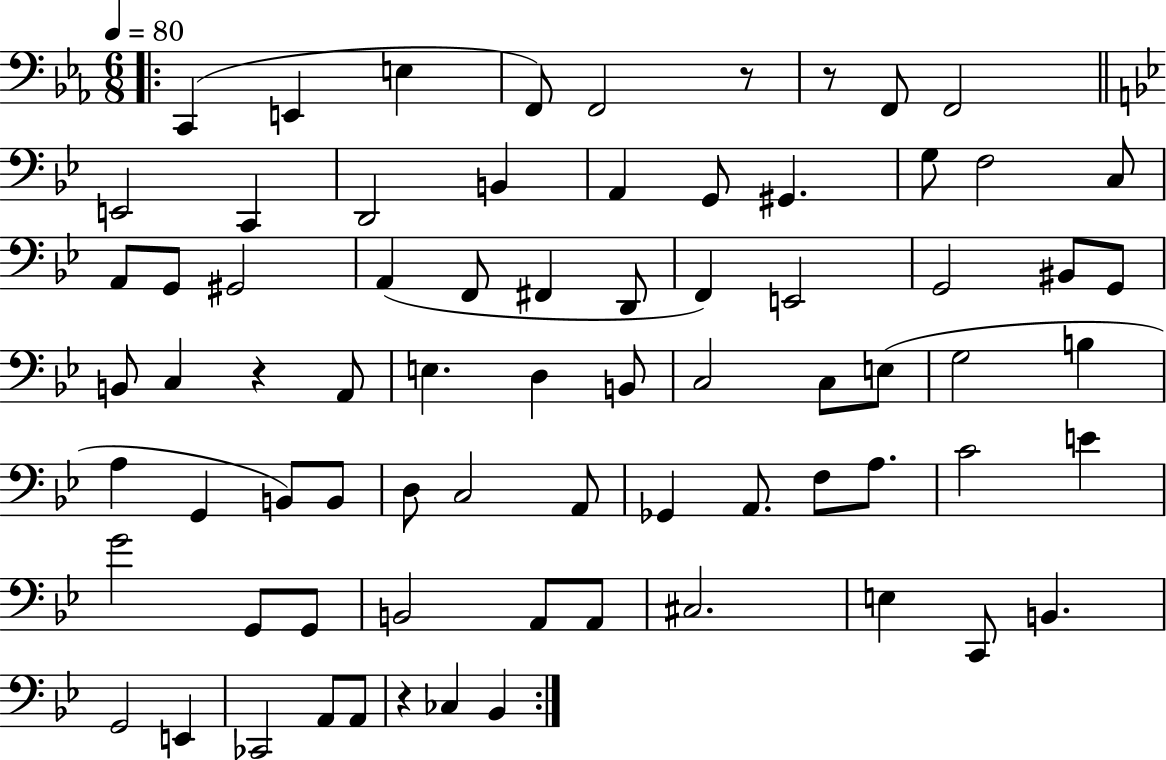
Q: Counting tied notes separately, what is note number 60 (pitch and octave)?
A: C#3